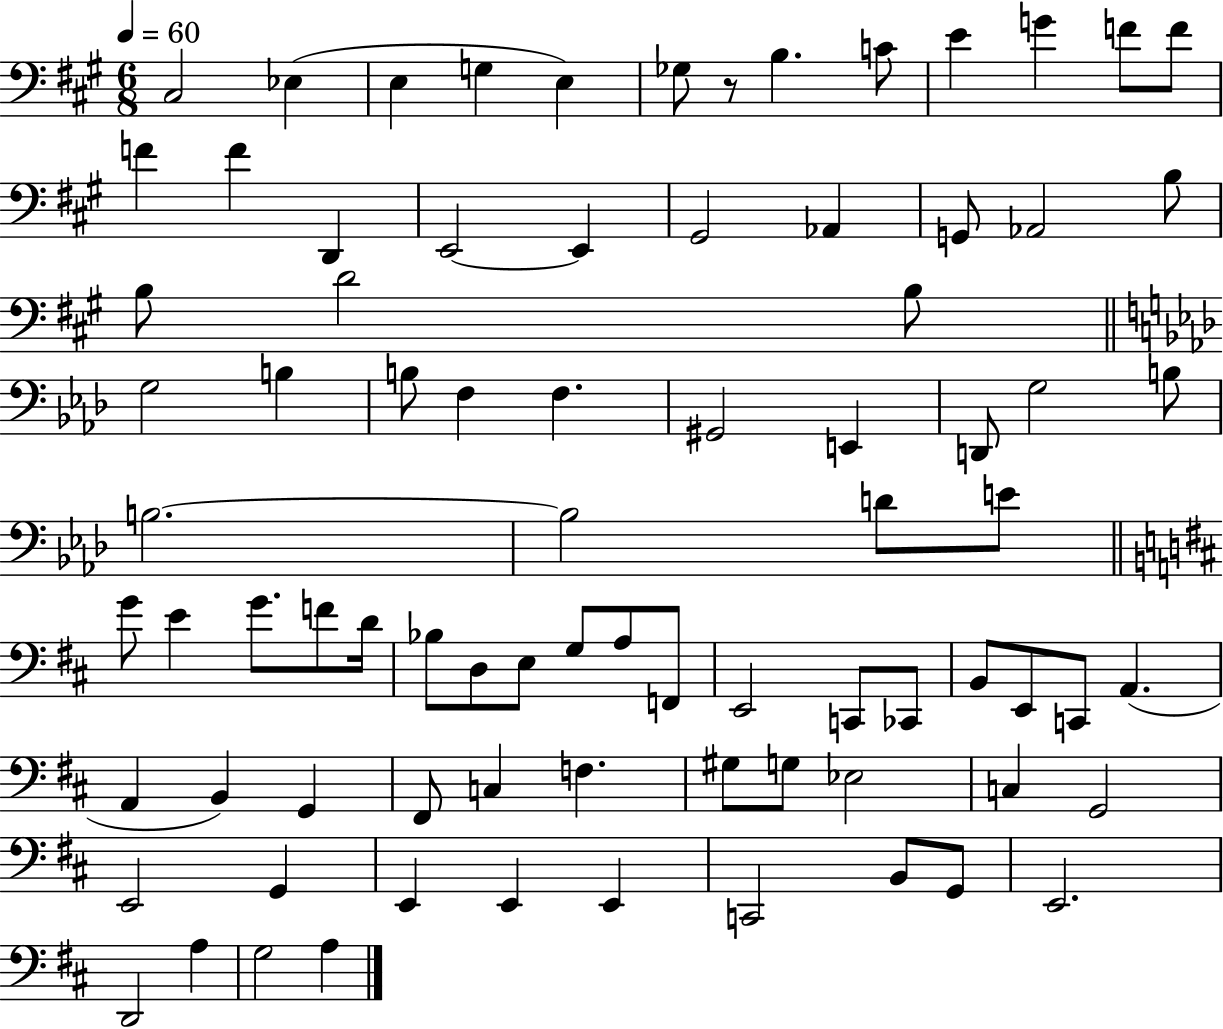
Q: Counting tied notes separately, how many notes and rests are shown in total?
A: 82